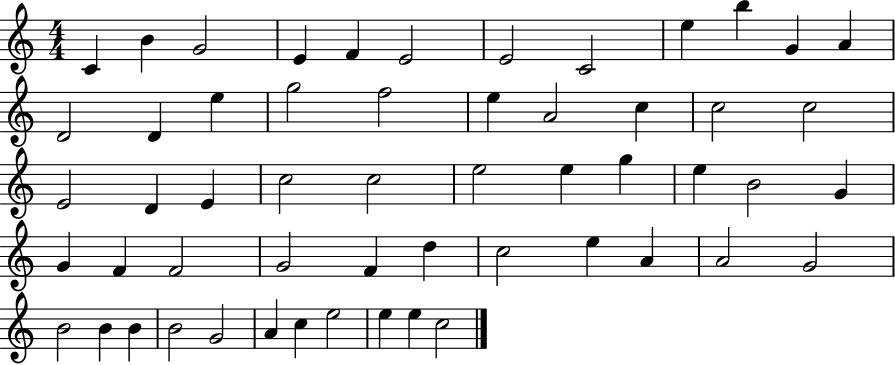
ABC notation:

X:1
T:
M:4/4
L:1/8
K:C
C2 B2 G4 | E2 F2 E4 | E4 C4 | e2 b2 G2 A2 |
D4 D2 e2 | g4 f4 | e2 A4 c2 | c4 c4 |
E4 D2 E2 | c4 c4 | e4 e2 g2 | e2 B4 G2 |
G2 F2 F4 | G4 F2 d2 | c4 e2 A2 | A4 G4 |
B4 B2 B2 | B4 G4 | A2 c2 e4 | e2 e2 c4 |]